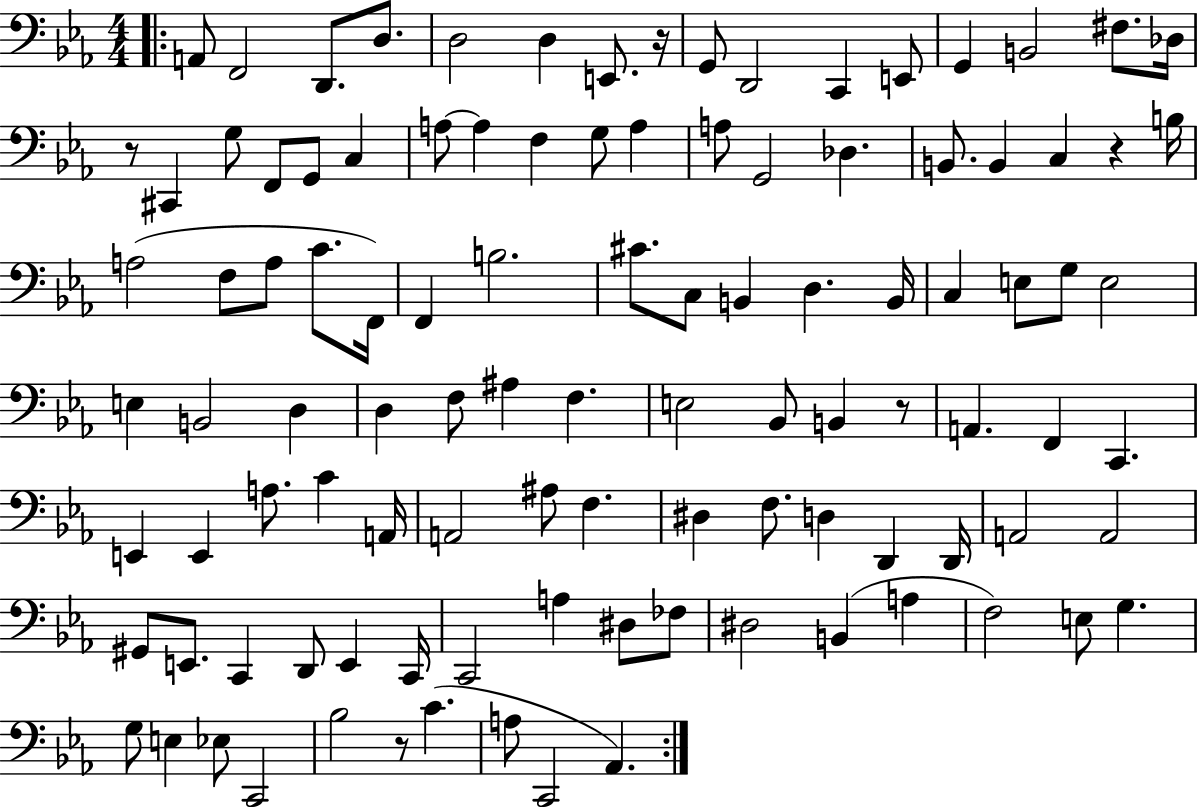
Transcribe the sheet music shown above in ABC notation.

X:1
T:
M:4/4
L:1/8
K:Eb clef=bass
|: =A,, F,,4 D,,3/2 D,3/2 | D,4 D,2 =E,,3/2 z/2 | G,, D,,4 C,,2 =E,, | G,,2 =B,,4 ^F,3/2 _D,/2 |
z ^C,,2 G, F,, G,, =C,2 | =A,- =A,2 F,2 G, =A,2 | =A, G,,4 _D,3 | =B,,3/2 =B,,2 C,2 z2 =B,/2 |
(=A,4 F, =A, C3/2 F,,/2) | F,,2 =B,6 | ^C3/2 =C, =B,,2 D,3 =B,,/2 | C,2 =E, G, =E,4 |
=E,2 =B,,4 D,2 | D,2 F, ^A,2 F,3 | =E,4 B,, =B,,2 z | =A,,3 F,,2 C,,3 |
=E,,2 =E,,2 =A,3/2 C2 =A,,/2 | =A,,4 ^A, F,3 | ^D,2 F,3/2 =D,2 =D,,2 =D,,/2 | =A,,4 =A,,4 |
^G,, =E,,3/2 C,,2 D,, =E,,2 C,,/2 | C,,4 =A,2 ^D, _F, | ^D,4 (=B,,2 =A,2 | F,4) =E, G,3 |
G, =E,2 _E, C,,4 | B,4 z (C3 | =A, C,,4 _A,,3) :|